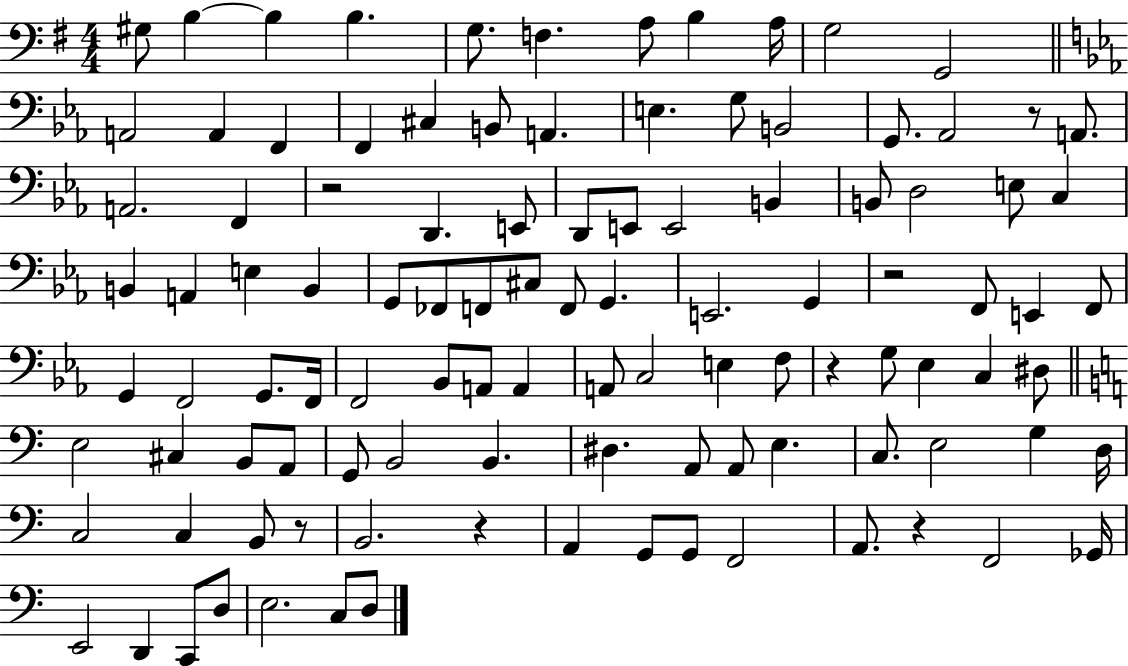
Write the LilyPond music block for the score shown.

{
  \clef bass
  \numericTimeSignature
  \time 4/4
  \key g \major
  gis8 b4~ b4 b4. | g8. f4. a8 b4 a16 | g2 g,2 | \bar "||" \break \key ees \major a,2 a,4 f,4 | f,4 cis4 b,8 a,4. | e4. g8 b,2 | g,8. aes,2 r8 a,8. | \break a,2. f,4 | r2 d,4. e,8 | d,8 e,8 e,2 b,4 | b,8 d2 e8 c4 | \break b,4 a,4 e4 b,4 | g,8 fes,8 f,8 cis8 f,8 g,4. | e,2. g,4 | r2 f,8 e,4 f,8 | \break g,4 f,2 g,8. f,16 | f,2 bes,8 a,8 a,4 | a,8 c2 e4 f8 | r4 g8 ees4 c4 dis8 | \break \bar "||" \break \key a \minor e2 cis4 b,8 a,8 | g,8 b,2 b,4. | dis4. a,8 a,8 e4. | c8. e2 g4 d16 | \break c2 c4 b,8 r8 | b,2. r4 | a,4 g,8 g,8 f,2 | a,8. r4 f,2 ges,16 | \break e,2 d,4 c,8 d8 | e2. c8 d8 | \bar "|."
}